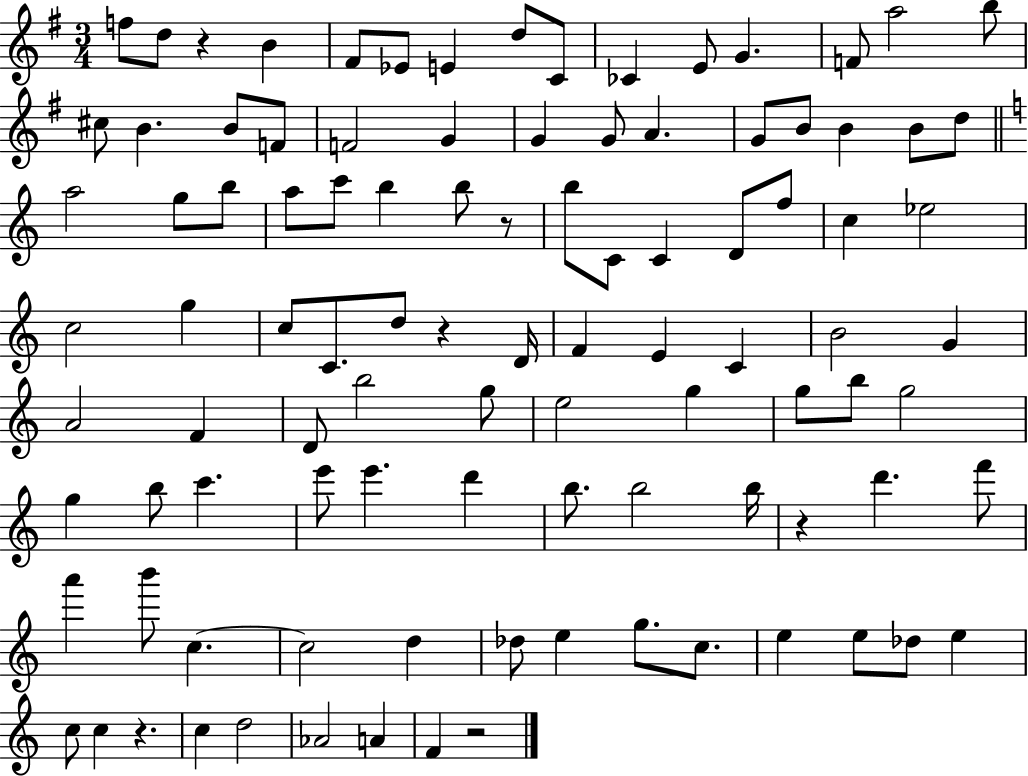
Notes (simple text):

F5/e D5/e R/q B4/q F#4/e Eb4/e E4/q D5/e C4/e Cb4/q E4/e G4/q. F4/e A5/h B5/e C#5/e B4/q. B4/e F4/e F4/h G4/q G4/q G4/e A4/q. G4/e B4/e B4/q B4/e D5/e A5/h G5/e B5/e A5/e C6/e B5/q B5/e R/e B5/e C4/e C4/q D4/e F5/e C5/q Eb5/h C5/h G5/q C5/e C4/e. D5/e R/q D4/s F4/q E4/q C4/q B4/h G4/q A4/h F4/q D4/e B5/h G5/e E5/h G5/q G5/e B5/e G5/h G5/q B5/e C6/q. E6/e E6/q. D6/q B5/e. B5/h B5/s R/q D6/q. F6/e A6/q B6/e C5/q. C5/h D5/q Db5/e E5/q G5/e. C5/e. E5/q E5/e Db5/e E5/q C5/e C5/q R/q. C5/q D5/h Ab4/h A4/q F4/q R/h